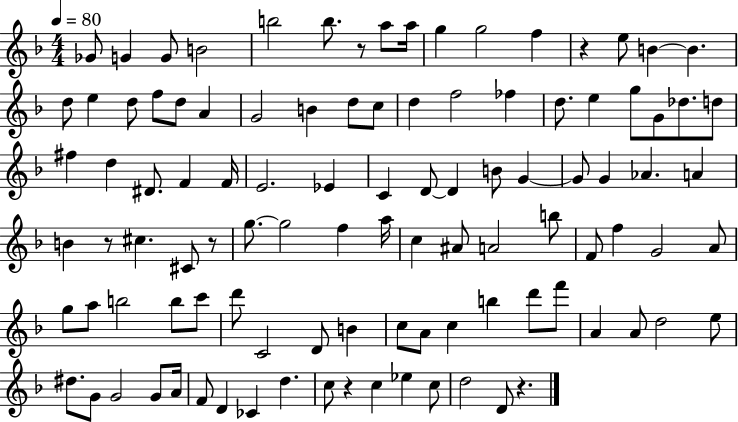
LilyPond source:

{
  \clef treble
  \numericTimeSignature
  \time 4/4
  \key f \major
  \tempo 4 = 80
  ges'8 g'4 g'8 b'2 | b''2 b''8. r8 a''8 a''16 | g''4 g''2 f''4 | r4 e''8 b'4~ b'4. | \break d''8 e''4 d''8 f''8 d''8 a'4 | g'2 b'4 d''8 c''8 | d''4 f''2 fes''4 | d''8. e''4 g''8 g'8 des''8. d''8 | \break fis''4 d''4 dis'8. f'4 f'16 | e'2. ees'4 | c'4 d'8~ d'4 b'8 g'4~ | g'8 g'4 aes'4. a'4 | \break b'4 r8 cis''4. cis'8 r8 | g''8.~ g''2 f''4 a''16 | c''4 ais'8 a'2 b''8 | f'8 f''4 g'2 a'8 | \break g''8 a''8 b''2 b''8 c'''8 | d'''8 c'2 d'8 b'4 | c''8 a'8 c''4 b''4 d'''8 f'''8 | a'4 a'8 d''2 e''8 | \break dis''8. g'8 g'2 g'8 a'16 | f'8 d'4 ces'4 d''4. | c''8 r4 c''4 ees''4 c''8 | d''2 d'8 r4. | \break \bar "|."
}